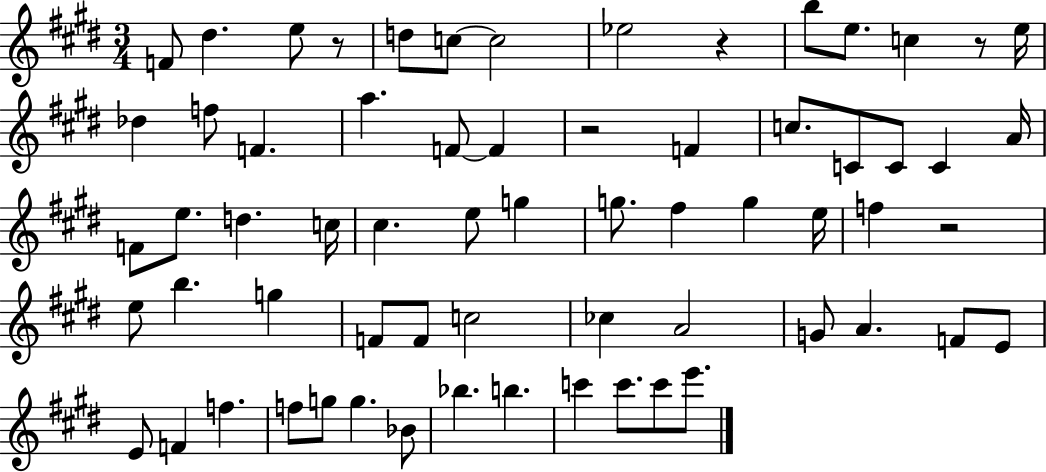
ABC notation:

X:1
T:
M:3/4
L:1/8
K:E
=F d3 e z | =d =c- =c4 | _e4 z2 | b e3/2 =c2 z e/2 |
_d2 =f =F3 | a3 =F- =F2 | z4 =F2 | =c3/2 =C =C =C2 A/2 |
=F e3/2 =d3 =c/2 | c3 e =g2 | =g3/2 f2 =g2 e/2 | =f2 z4 |
e b3 =g2 | =F =F =c4 | _c2 A4 | =G A3 =F E |
E =F2 =f3 | =f =g =g3 _B | _b3 =b3 | =c'2 =c'3/2 =c' e'3/2 |]